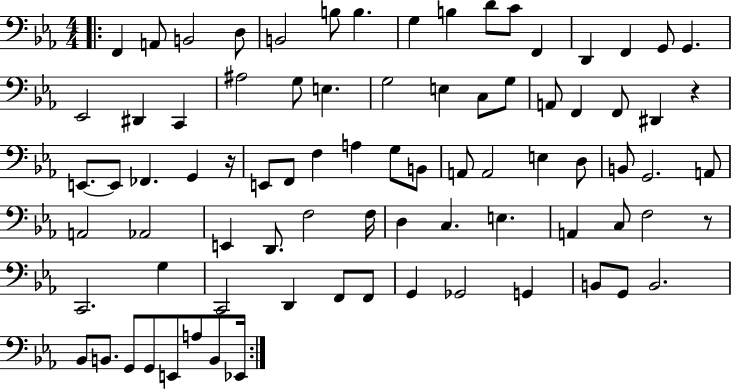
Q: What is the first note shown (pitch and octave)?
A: F2